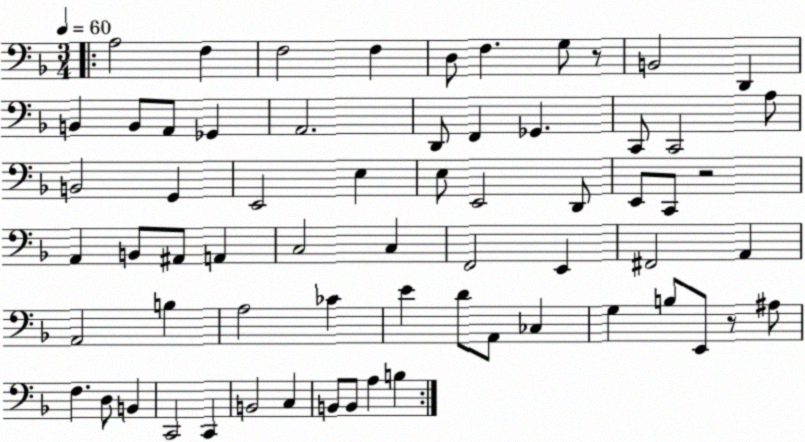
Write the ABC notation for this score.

X:1
T:
M:3/4
L:1/8
Q:1/4=60
K:F clef=bass
|: A,4 F,2 | F,4 F,2 | D, F,3 G, z | =B,,4 D,,2 |
=B,,2 =B,, A,, _G,,2 | A,,6 | D,, F,,2 _G,,3 | C,, C,,4 A, |
=B,,4 G,,2 | E,,4 E,2 | E, E,,4 D,, | E,, C,, z4 |
A,,2 =B,, ^A,, =A,,2 | C,4 C,2 | F,,4 E,,2 | ^F,,4 A,,2 |
A,,4 =B,2 | A,4 _C2 | E2 D A,, _C,2 | G,2 =B, E,, z ^A, |
F,3 D, =B,,2 | C,,4 C,,2 | =B,,4 C,2 | =B,, =B,, A,2 =B,2 :|